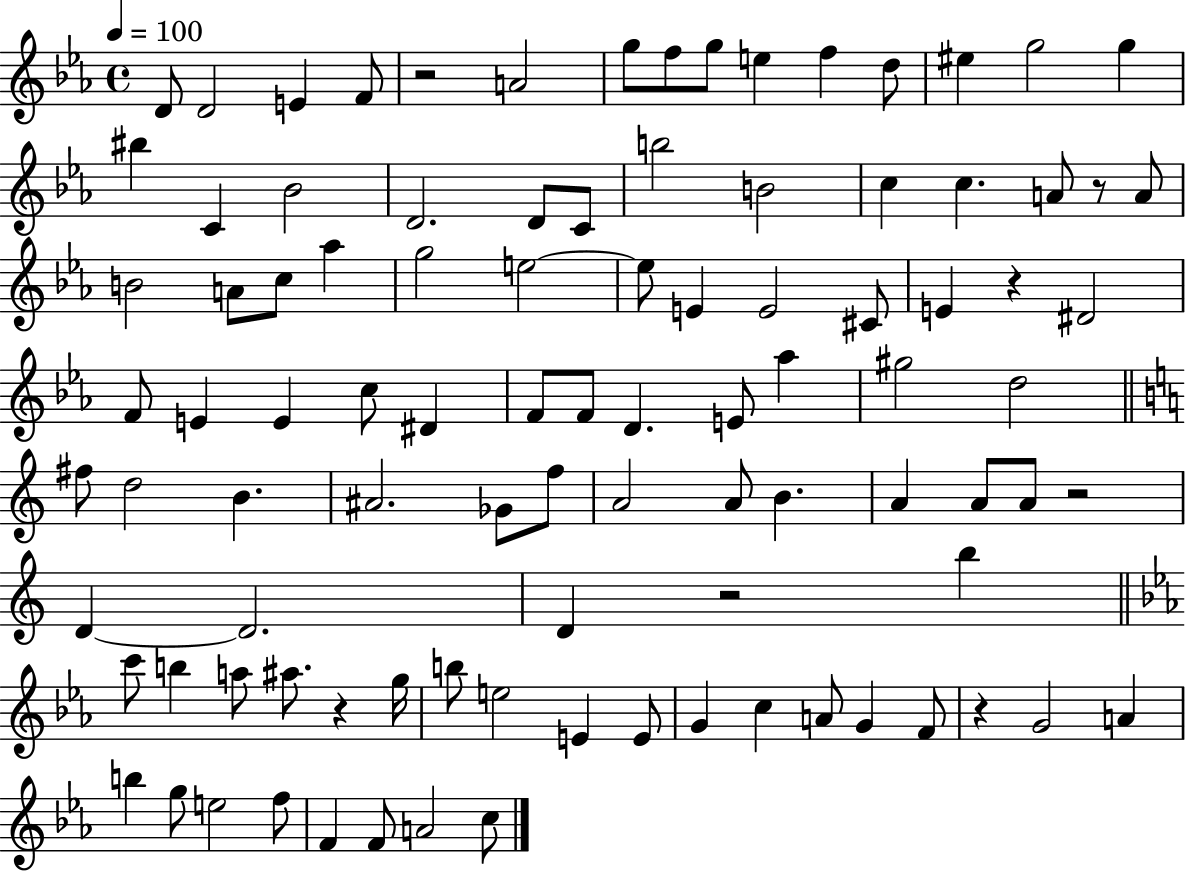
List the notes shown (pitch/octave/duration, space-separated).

D4/e D4/h E4/q F4/e R/h A4/h G5/e F5/e G5/e E5/q F5/q D5/e E#5/q G5/h G5/q B#5/q C4/q Bb4/h D4/h. D4/e C4/e B5/h B4/h C5/q C5/q. A4/e R/e A4/e B4/h A4/e C5/e Ab5/q G5/h E5/h E5/e E4/q E4/h C#4/e E4/q R/q D#4/h F4/e E4/q E4/q C5/e D#4/q F4/e F4/e D4/q. E4/e Ab5/q G#5/h D5/h F#5/e D5/h B4/q. A#4/h. Gb4/e F5/e A4/h A4/e B4/q. A4/q A4/e A4/e R/h D4/q D4/h. D4/q R/h B5/q C6/e B5/q A5/e A#5/e. R/q G5/s B5/e E5/h E4/q E4/e G4/q C5/q A4/e G4/q F4/e R/q G4/h A4/q B5/q G5/e E5/h F5/e F4/q F4/e A4/h C5/e